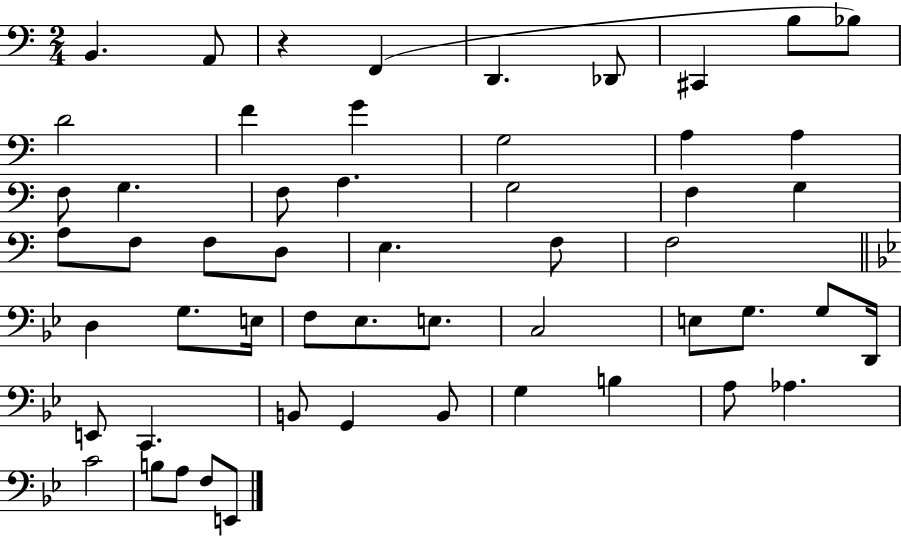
B2/q. A2/e R/q F2/q D2/q. Db2/e C#2/q B3/e Bb3/e D4/h F4/q G4/q G3/h A3/q A3/q F3/e G3/q. F3/e A3/q. G3/h F3/q G3/q A3/e F3/e F3/e D3/e E3/q. F3/e F3/h D3/q G3/e. E3/s F3/e Eb3/e. E3/e. C3/h E3/e G3/e. G3/e D2/s E2/e C2/q. B2/e G2/q B2/e G3/q B3/q A3/e Ab3/q. C4/h B3/e A3/e F3/e E2/e